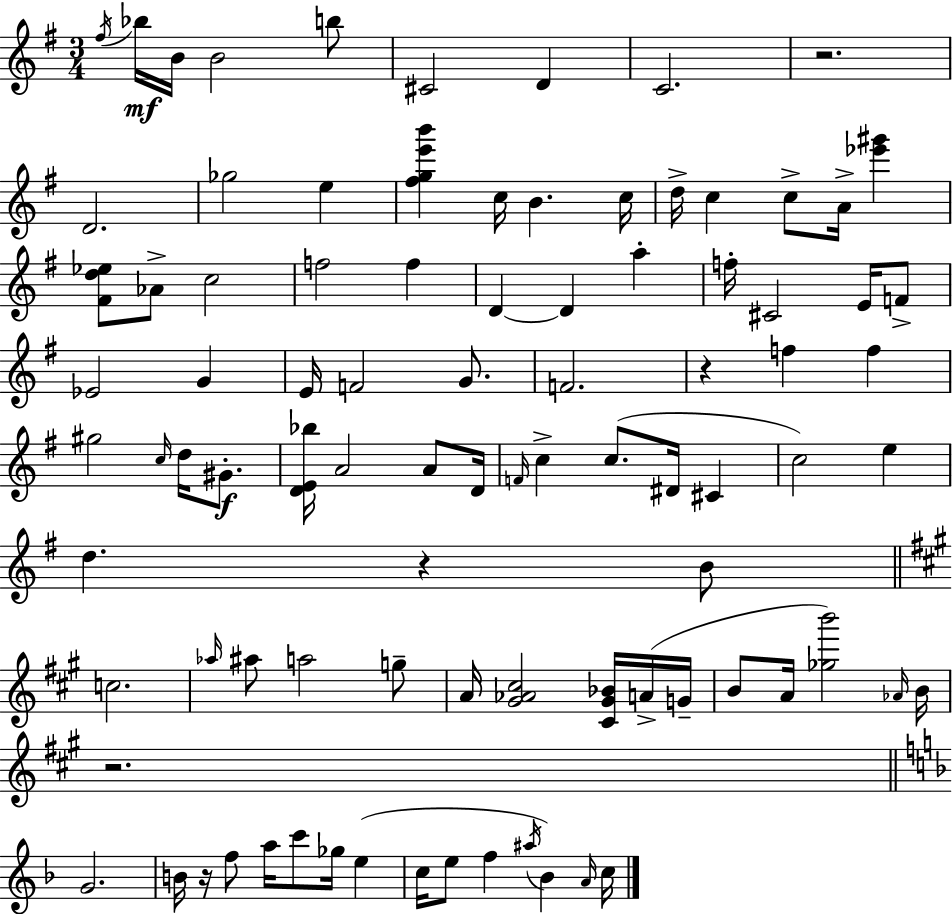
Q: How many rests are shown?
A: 5